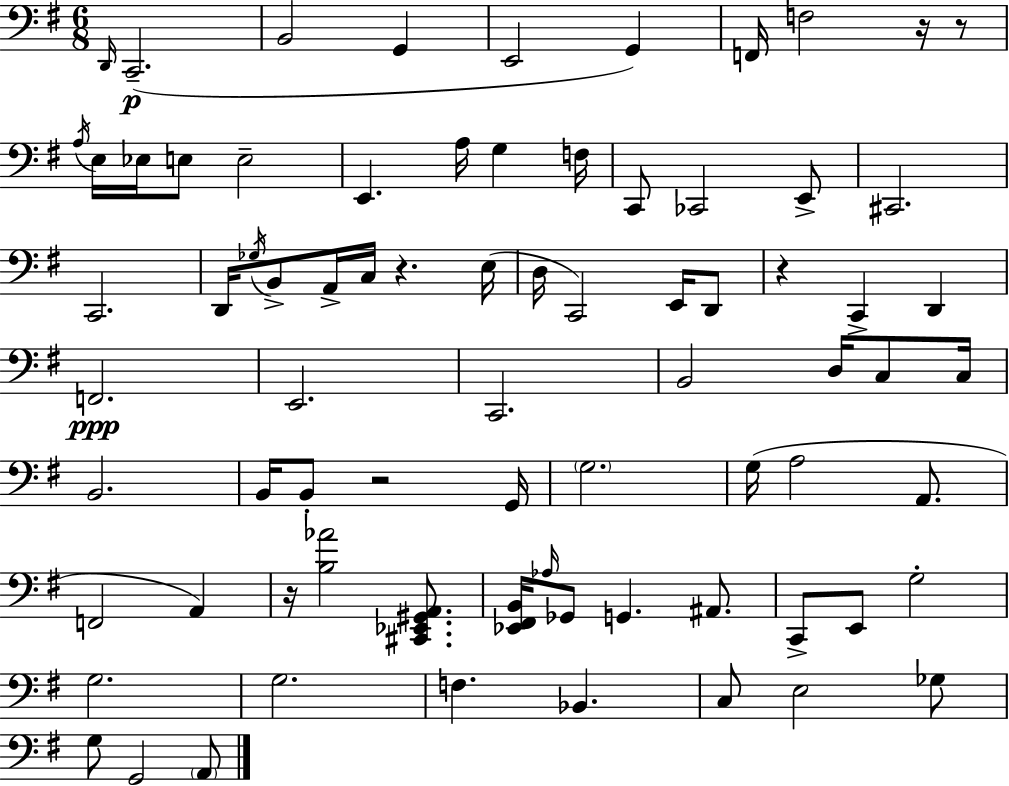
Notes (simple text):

{D2/s} C2/h. B2/h G2/q E2/h G2/q F2/s F3/h R/s R/e {A3/s} E3/s Eb3/s E3/e E3/h E2/q. A3/s G3/q F3/s C2/e Cb2/h E2/e C#2/h. C2/h. D2/s {Gb3/s} B2/e A2/s C3/s R/q. E3/s D3/s C2/h E2/s D2/e R/q C2/q D2/q F2/h. E2/h. C2/h. B2/h D3/s C3/e C3/s B2/h. B2/s B2/e R/h G2/s G3/h. G3/s A3/h A2/e. F2/h A2/q R/s [B3,Ab4]/h [C#2,Eb2,G#2,A2]/e. [Eb2,F#2,B2]/s {Ab3/s} Gb2/e G2/q. A#2/e. C2/e E2/e G3/h G3/h. G3/h. F3/q. Bb2/q. C3/e E3/h Gb3/e G3/e G2/h A2/e